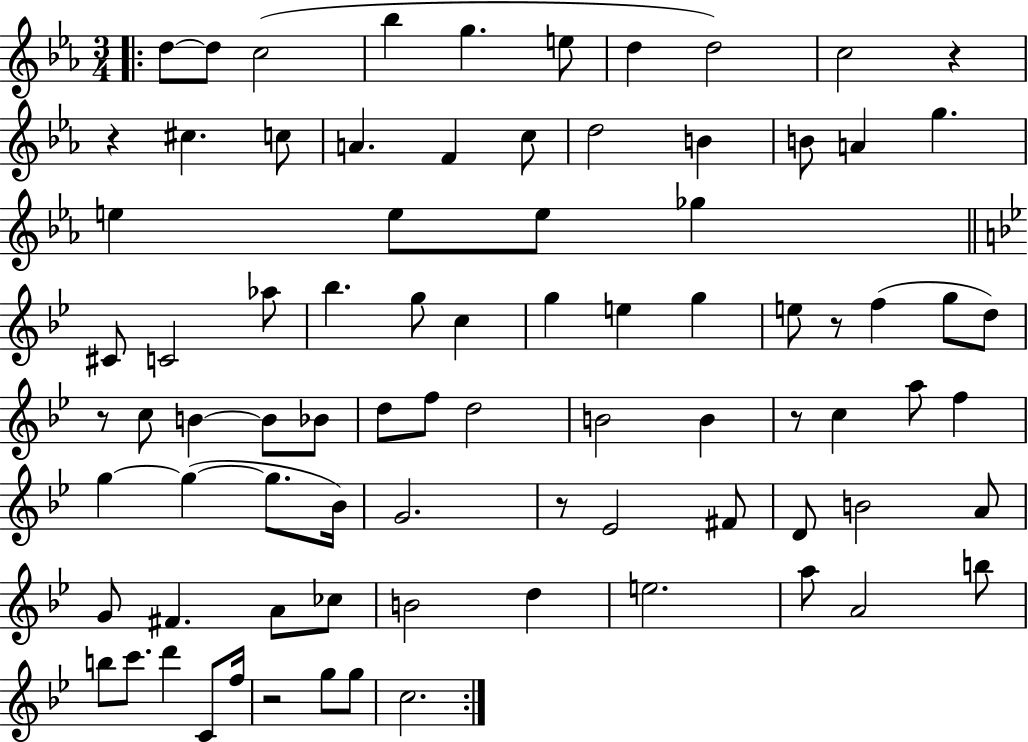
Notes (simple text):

D5/e D5/e C5/h Bb5/q G5/q. E5/e D5/q D5/h C5/h R/q R/q C#5/q. C5/e A4/q. F4/q C5/e D5/h B4/q B4/e A4/q G5/q. E5/q E5/e E5/e Gb5/q C#4/e C4/h Ab5/e Bb5/q. G5/e C5/q G5/q E5/q G5/q E5/e R/e F5/q G5/e D5/e R/e C5/e B4/q B4/e Bb4/e D5/e F5/e D5/h B4/h B4/q R/e C5/q A5/e F5/q G5/q G5/q G5/e. Bb4/s G4/h. R/e Eb4/h F#4/e D4/e B4/h A4/e G4/e F#4/q. A4/e Cb5/e B4/h D5/q E5/h. A5/e A4/h B5/e B5/e C6/e. D6/q C4/e F5/s R/h G5/e G5/e C5/h.